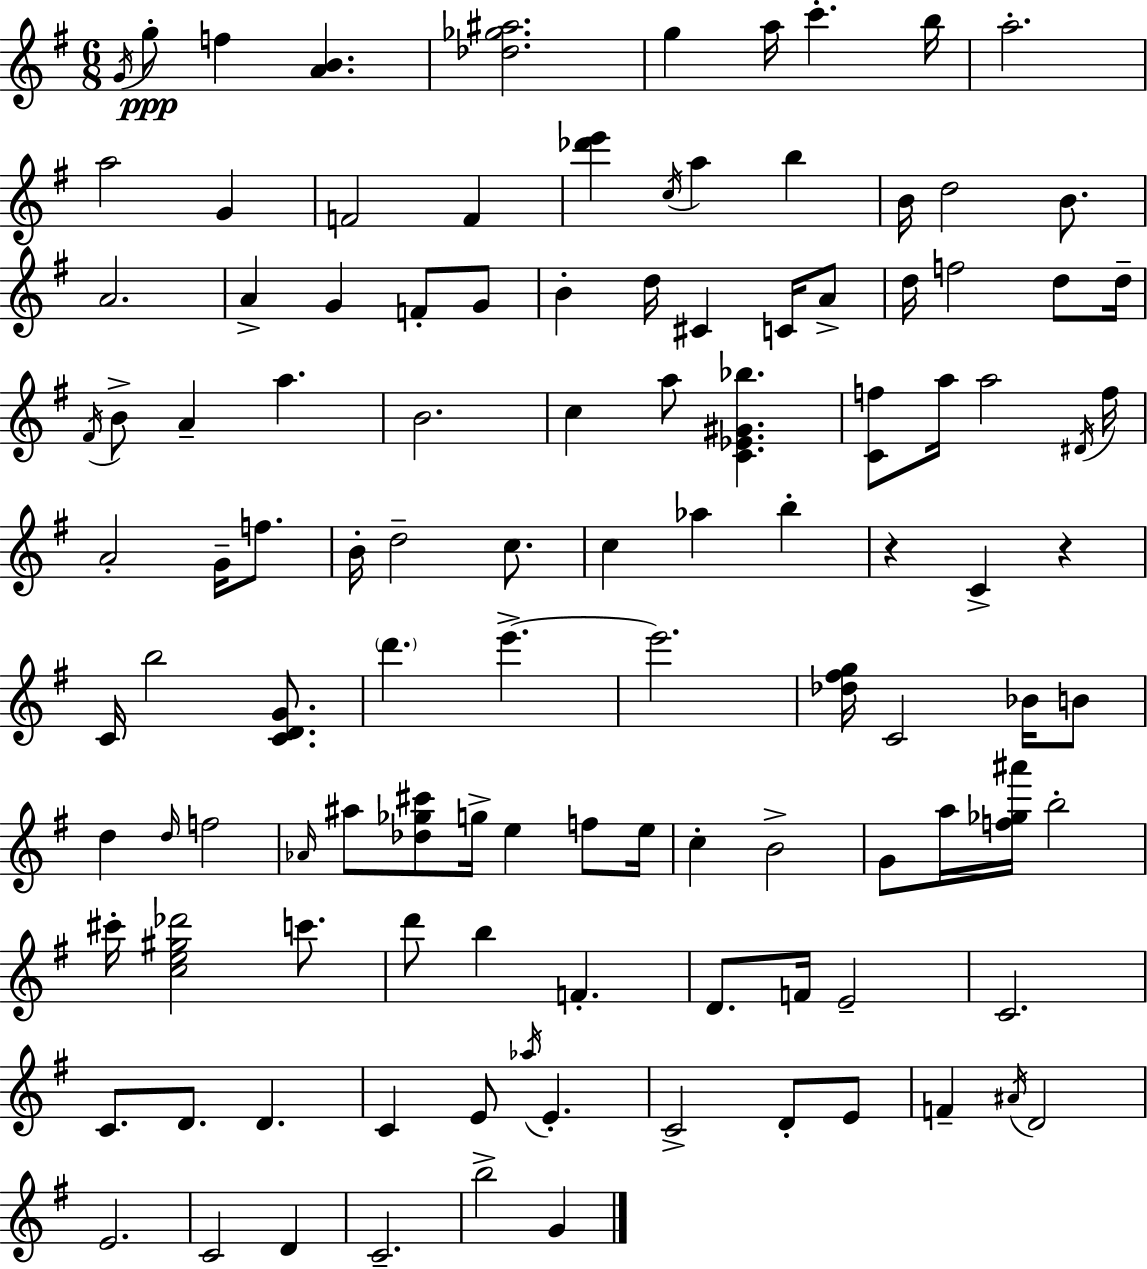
{
  \clef treble
  \numericTimeSignature
  \time 6/8
  \key e \minor
  \acciaccatura { g'16 }\ppp g''8-. f''4 <a' b'>4. | <des'' ges'' ais''>2. | g''4 a''16 c'''4.-. b''16 | a''2.-. | \break a''2 g'4 | f'2 f'4 | <des''' e'''>4 \acciaccatura { c''16 } a''4 b''4 | b'16 d''2 b'8. | \break a'2. | a'4-> g'4 f'8-. g'8 | b'4-. d''16 cis'4 c'16 a'8-> | d''16 f''2 d''8 d''16-- | \break \acciaccatura { fis'16 } b'8-> a'4-- a''4. | b'2. | c''4 a''8 <c' ees' gis' bes''>4. | <c' f''>8 a''16 a''2 \acciaccatura { dis'16 } f''16 | \break a'2-. g'16-- f''8. | b'16-. d''2-- c''8. | c''4 aes''4 b''4-. | r4 c'4-> r4 | \break c'16 b''2 <c' d' g'>8. | \parenthesize d'''4. e'''4.->~ | e'''2. | <des'' fis'' g''>16 c'2 bes'16 b'8 | \break d''4 \grace { d''16 } f''2 | \grace { aes'16 } ais''8 <des'' ges'' cis'''>8 g''16-> e''4 f''8 e''16 | c''4-. b'2-> | g'8 a''16 <f'' ges'' ais'''>16 b''2-. | \break cis'''16-. <c'' e'' gis'' des'''>2 c'''8. | d'''8 b''4 f'4.-. | d'8. f'16 e'2-- | c'2. | \break c'8. d'8. d'4. | c'4 e'8 \acciaccatura { aes''16 } e'4.-. | c'2-> d'8-. e'8 | f'4-- \acciaccatura { ais'16 } d'2 | \break e'2. | c'2 d'4 | c'2.-- | b''2-> g'4 | \break \bar "|."
}